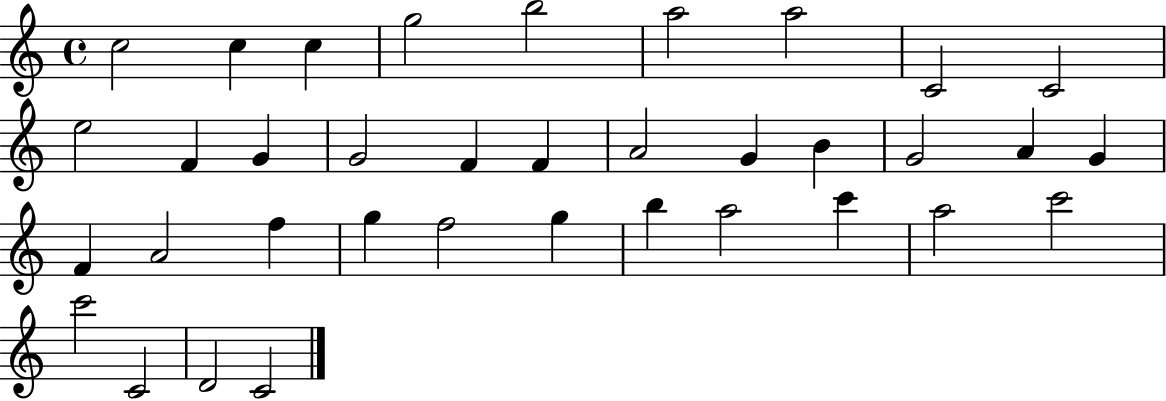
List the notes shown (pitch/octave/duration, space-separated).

C5/h C5/q C5/q G5/h B5/h A5/h A5/h C4/h C4/h E5/h F4/q G4/q G4/h F4/q F4/q A4/h G4/q B4/q G4/h A4/q G4/q F4/q A4/h F5/q G5/q F5/h G5/q B5/q A5/h C6/q A5/h C6/h C6/h C4/h D4/h C4/h